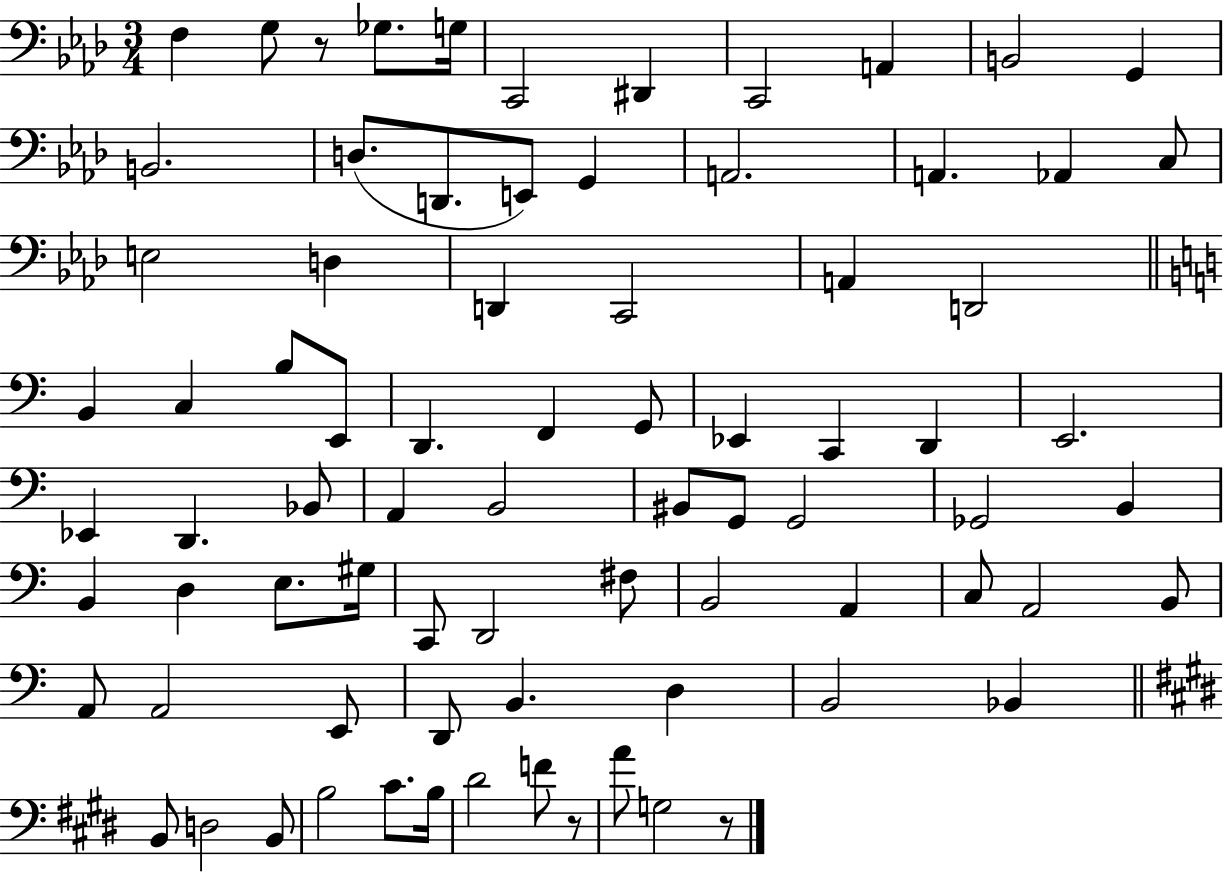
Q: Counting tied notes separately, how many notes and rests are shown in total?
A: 79